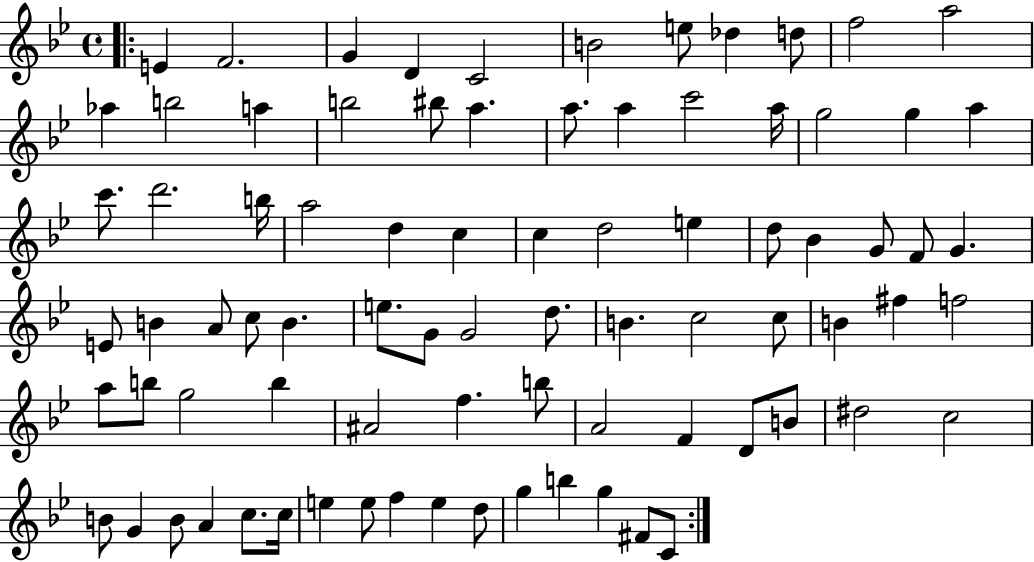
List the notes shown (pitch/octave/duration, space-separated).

E4/q F4/h. G4/q D4/q C4/h B4/h E5/e Db5/q D5/e F5/h A5/h Ab5/q B5/h A5/q B5/h B#5/e A5/q. A5/e. A5/q C6/h A5/s G5/h G5/q A5/q C6/e. D6/h. B5/s A5/h D5/q C5/q C5/q D5/h E5/q D5/e Bb4/q G4/e F4/e G4/q. E4/e B4/q A4/e C5/e B4/q. E5/e. G4/e G4/h D5/e. B4/q. C5/h C5/e B4/q F#5/q F5/h A5/e B5/e G5/h B5/q A#4/h F5/q. B5/e A4/h F4/q D4/e B4/e D#5/h C5/h B4/e G4/q B4/e A4/q C5/e. C5/s E5/q E5/e F5/q E5/q D5/e G5/q B5/q G5/q F#4/e C4/e